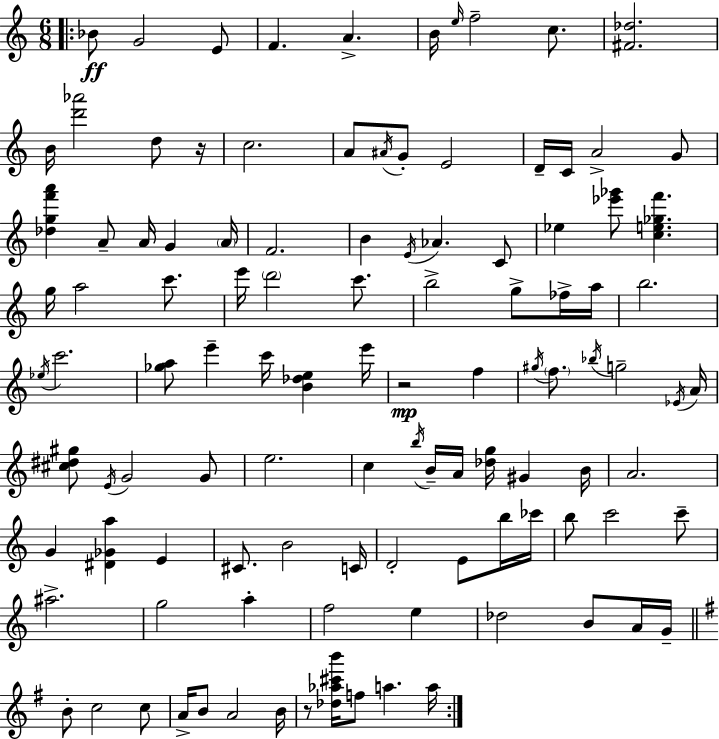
X:1
T:
M:6/8
L:1/8
K:C
|: !ff!_B G4 E | F3 !accent!A3 | B/2 {e/2} !tenuto!f4 c3/2 | [^F_d]6 |
B/2 [d'_a']4 d z/2 | c6 | A {/^A/2} .G E4 | !tenuto!D/2 C/2 !accent!A4 G |
[_dgf'a']2 !tenuto!A A/2 G2 A/2 | F6 | B2 {/E/2} _A3 C | _e2 [_e'_g'] [c=e_gf']3 |
g/2 a4 c'3/2 | e'/2 d'4 c'3/2 | !accent!b4 !accent!g !accent!_f/2 a/2 | b6 |
{/_e/2} c'6 | [_ga] !tenuto!e'2 c'/2 [B_de]2 e'/2 | !mp!z4 f2 | {/^g/2} f3/2 {/_b/2} !tenuto!=g4 {/_E/2} A/2 |
[^c^d^g] {/E/2} =G4 =G | e6 | c2 {/b/2} !tenuto!B/2 A/2 [_dg]/2 ^G2 B/2 | A6 |
G2 [^D_Ga]2 E2 | ^C3/2 B4 =C/2 | .D4 E b/2 _c'/2 | b c'4 !tenuto!c' |
!accent!^a6 | g4 .a2 | f4 e2 | _d4 B A/2 !tenuto!G/2 ||
K:Em
.B c4 c | !accent!A/2 B A4 B/2 | z [_d_a^c'b']/2 =f =a3 =a/2 :|